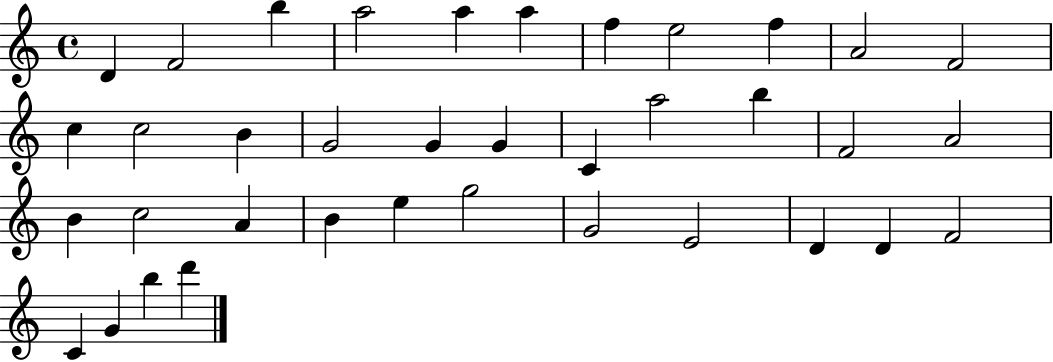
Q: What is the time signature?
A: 4/4